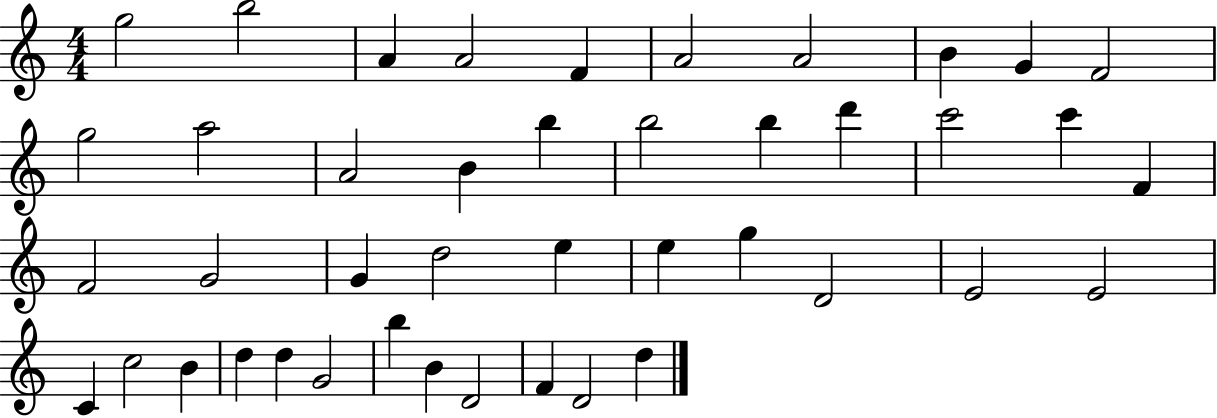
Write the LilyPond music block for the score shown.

{
  \clef treble
  \numericTimeSignature
  \time 4/4
  \key c \major
  g''2 b''2 | a'4 a'2 f'4 | a'2 a'2 | b'4 g'4 f'2 | \break g''2 a''2 | a'2 b'4 b''4 | b''2 b''4 d'''4 | c'''2 c'''4 f'4 | \break f'2 g'2 | g'4 d''2 e''4 | e''4 g''4 d'2 | e'2 e'2 | \break c'4 c''2 b'4 | d''4 d''4 g'2 | b''4 b'4 d'2 | f'4 d'2 d''4 | \break \bar "|."
}